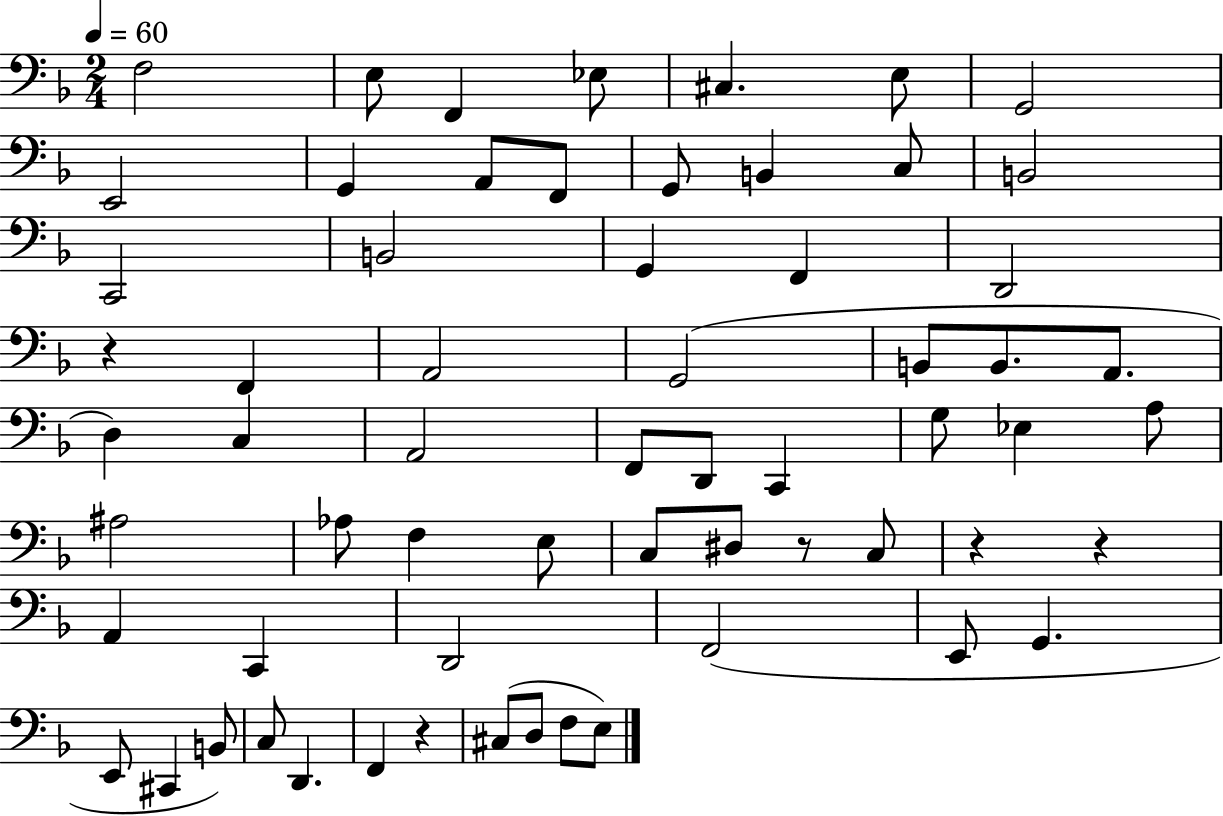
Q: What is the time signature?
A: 2/4